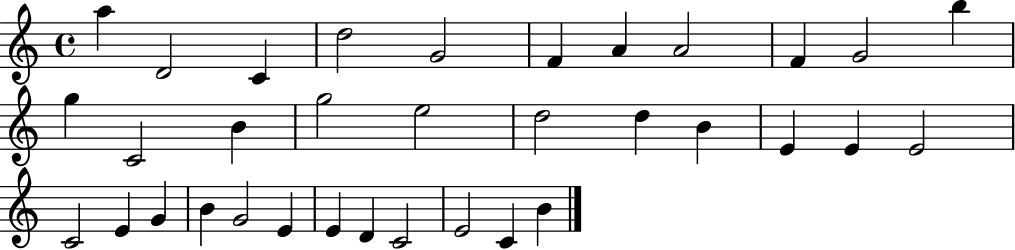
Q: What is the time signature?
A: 4/4